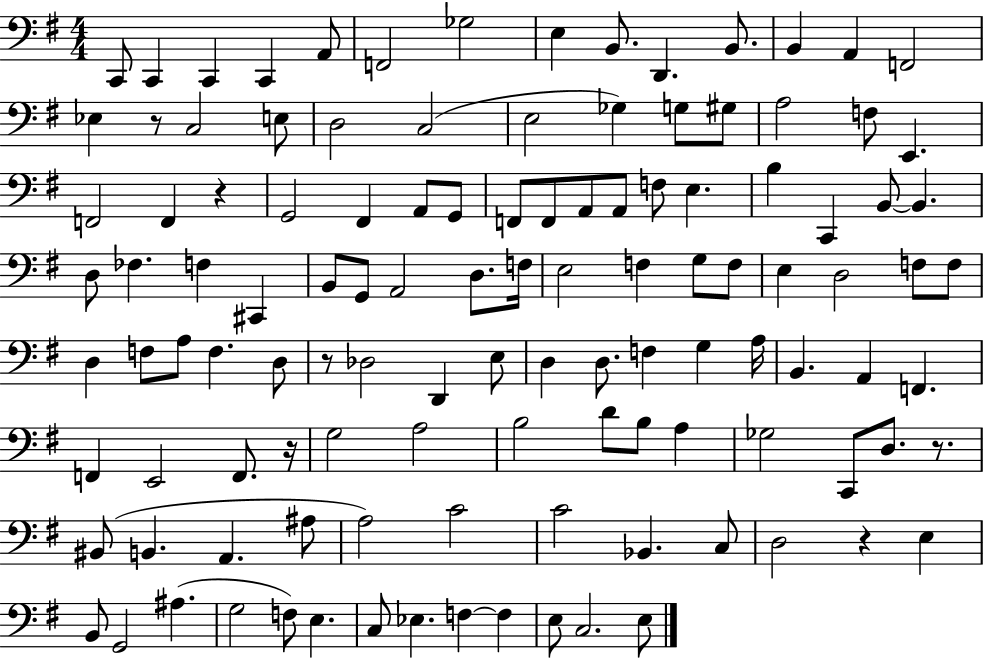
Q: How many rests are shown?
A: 6